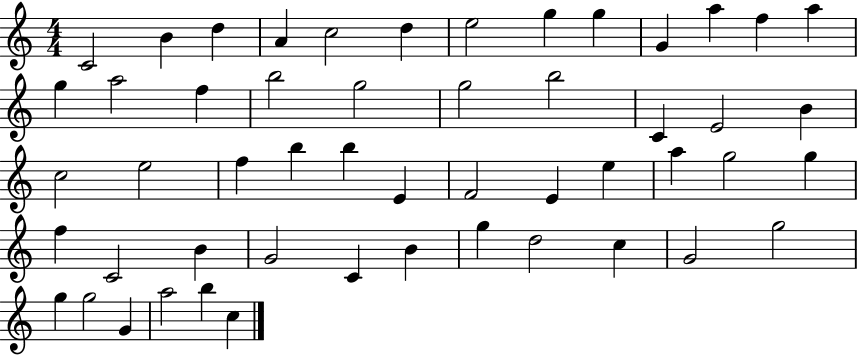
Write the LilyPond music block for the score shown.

{
  \clef treble
  \numericTimeSignature
  \time 4/4
  \key c \major
  c'2 b'4 d''4 | a'4 c''2 d''4 | e''2 g''4 g''4 | g'4 a''4 f''4 a''4 | \break g''4 a''2 f''4 | b''2 g''2 | g''2 b''2 | c'4 e'2 b'4 | \break c''2 e''2 | f''4 b''4 b''4 e'4 | f'2 e'4 e''4 | a''4 g''2 g''4 | \break f''4 c'2 b'4 | g'2 c'4 b'4 | g''4 d''2 c''4 | g'2 g''2 | \break g''4 g''2 g'4 | a''2 b''4 c''4 | \bar "|."
}